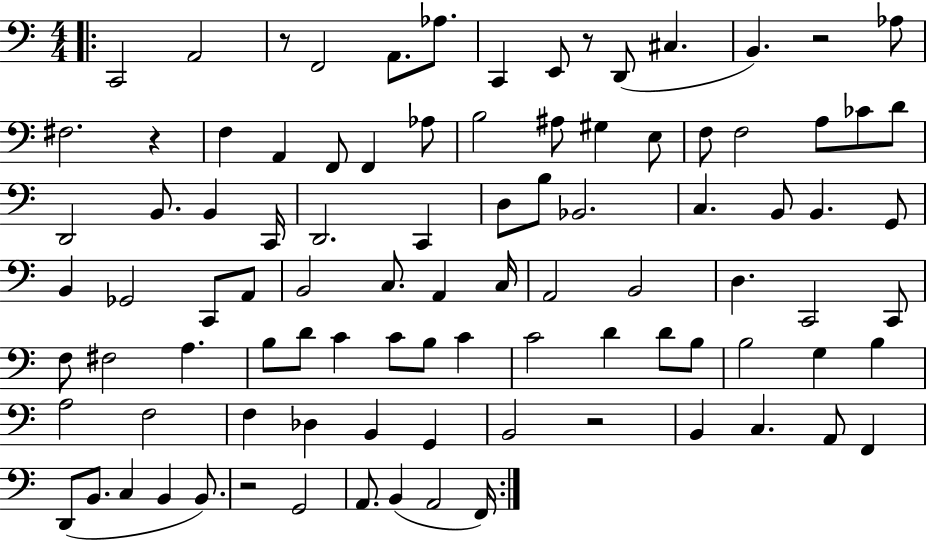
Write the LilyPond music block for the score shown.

{
  \clef bass
  \numericTimeSignature
  \time 4/4
  \key c \major
  \repeat volta 2 { \bar ".|:" c,2 a,2 | r8 f,2 a,8. aes8. | c,4 e,8 r8 d,8( cis4. | b,4.) r2 aes8 | \break fis2. r4 | f4 a,4 f,8 f,4 aes8 | b2 ais8 gis4 e8 | f8 f2 a8 ces'8 d'8 | \break d,2 b,8. b,4 c,16 | d,2. c,4 | d8 b8 bes,2. | c4. b,8 b,4. g,8 | \break b,4 ges,2 c,8 a,8 | b,2 c8. a,4 c16 | a,2 b,2 | d4. c,2 c,8 | \break f8 fis2 a4. | b8 d'8 c'4 c'8 b8 c'4 | c'2 d'4 d'8 b8 | b2 g4 b4 | \break a2 f2 | f4 des4 b,4 g,4 | b,2 r2 | b,4 c4. a,8 f,4 | \break d,8( b,8. c4 b,4 b,8.) | r2 g,2 | a,8. b,4( a,2 f,16) | }
}